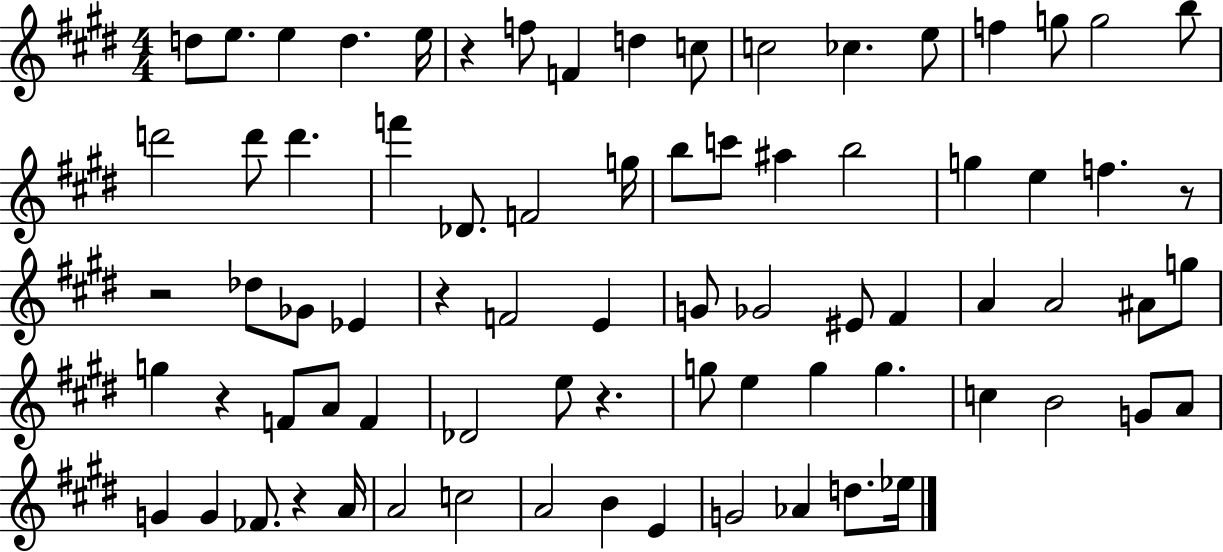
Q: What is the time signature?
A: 4/4